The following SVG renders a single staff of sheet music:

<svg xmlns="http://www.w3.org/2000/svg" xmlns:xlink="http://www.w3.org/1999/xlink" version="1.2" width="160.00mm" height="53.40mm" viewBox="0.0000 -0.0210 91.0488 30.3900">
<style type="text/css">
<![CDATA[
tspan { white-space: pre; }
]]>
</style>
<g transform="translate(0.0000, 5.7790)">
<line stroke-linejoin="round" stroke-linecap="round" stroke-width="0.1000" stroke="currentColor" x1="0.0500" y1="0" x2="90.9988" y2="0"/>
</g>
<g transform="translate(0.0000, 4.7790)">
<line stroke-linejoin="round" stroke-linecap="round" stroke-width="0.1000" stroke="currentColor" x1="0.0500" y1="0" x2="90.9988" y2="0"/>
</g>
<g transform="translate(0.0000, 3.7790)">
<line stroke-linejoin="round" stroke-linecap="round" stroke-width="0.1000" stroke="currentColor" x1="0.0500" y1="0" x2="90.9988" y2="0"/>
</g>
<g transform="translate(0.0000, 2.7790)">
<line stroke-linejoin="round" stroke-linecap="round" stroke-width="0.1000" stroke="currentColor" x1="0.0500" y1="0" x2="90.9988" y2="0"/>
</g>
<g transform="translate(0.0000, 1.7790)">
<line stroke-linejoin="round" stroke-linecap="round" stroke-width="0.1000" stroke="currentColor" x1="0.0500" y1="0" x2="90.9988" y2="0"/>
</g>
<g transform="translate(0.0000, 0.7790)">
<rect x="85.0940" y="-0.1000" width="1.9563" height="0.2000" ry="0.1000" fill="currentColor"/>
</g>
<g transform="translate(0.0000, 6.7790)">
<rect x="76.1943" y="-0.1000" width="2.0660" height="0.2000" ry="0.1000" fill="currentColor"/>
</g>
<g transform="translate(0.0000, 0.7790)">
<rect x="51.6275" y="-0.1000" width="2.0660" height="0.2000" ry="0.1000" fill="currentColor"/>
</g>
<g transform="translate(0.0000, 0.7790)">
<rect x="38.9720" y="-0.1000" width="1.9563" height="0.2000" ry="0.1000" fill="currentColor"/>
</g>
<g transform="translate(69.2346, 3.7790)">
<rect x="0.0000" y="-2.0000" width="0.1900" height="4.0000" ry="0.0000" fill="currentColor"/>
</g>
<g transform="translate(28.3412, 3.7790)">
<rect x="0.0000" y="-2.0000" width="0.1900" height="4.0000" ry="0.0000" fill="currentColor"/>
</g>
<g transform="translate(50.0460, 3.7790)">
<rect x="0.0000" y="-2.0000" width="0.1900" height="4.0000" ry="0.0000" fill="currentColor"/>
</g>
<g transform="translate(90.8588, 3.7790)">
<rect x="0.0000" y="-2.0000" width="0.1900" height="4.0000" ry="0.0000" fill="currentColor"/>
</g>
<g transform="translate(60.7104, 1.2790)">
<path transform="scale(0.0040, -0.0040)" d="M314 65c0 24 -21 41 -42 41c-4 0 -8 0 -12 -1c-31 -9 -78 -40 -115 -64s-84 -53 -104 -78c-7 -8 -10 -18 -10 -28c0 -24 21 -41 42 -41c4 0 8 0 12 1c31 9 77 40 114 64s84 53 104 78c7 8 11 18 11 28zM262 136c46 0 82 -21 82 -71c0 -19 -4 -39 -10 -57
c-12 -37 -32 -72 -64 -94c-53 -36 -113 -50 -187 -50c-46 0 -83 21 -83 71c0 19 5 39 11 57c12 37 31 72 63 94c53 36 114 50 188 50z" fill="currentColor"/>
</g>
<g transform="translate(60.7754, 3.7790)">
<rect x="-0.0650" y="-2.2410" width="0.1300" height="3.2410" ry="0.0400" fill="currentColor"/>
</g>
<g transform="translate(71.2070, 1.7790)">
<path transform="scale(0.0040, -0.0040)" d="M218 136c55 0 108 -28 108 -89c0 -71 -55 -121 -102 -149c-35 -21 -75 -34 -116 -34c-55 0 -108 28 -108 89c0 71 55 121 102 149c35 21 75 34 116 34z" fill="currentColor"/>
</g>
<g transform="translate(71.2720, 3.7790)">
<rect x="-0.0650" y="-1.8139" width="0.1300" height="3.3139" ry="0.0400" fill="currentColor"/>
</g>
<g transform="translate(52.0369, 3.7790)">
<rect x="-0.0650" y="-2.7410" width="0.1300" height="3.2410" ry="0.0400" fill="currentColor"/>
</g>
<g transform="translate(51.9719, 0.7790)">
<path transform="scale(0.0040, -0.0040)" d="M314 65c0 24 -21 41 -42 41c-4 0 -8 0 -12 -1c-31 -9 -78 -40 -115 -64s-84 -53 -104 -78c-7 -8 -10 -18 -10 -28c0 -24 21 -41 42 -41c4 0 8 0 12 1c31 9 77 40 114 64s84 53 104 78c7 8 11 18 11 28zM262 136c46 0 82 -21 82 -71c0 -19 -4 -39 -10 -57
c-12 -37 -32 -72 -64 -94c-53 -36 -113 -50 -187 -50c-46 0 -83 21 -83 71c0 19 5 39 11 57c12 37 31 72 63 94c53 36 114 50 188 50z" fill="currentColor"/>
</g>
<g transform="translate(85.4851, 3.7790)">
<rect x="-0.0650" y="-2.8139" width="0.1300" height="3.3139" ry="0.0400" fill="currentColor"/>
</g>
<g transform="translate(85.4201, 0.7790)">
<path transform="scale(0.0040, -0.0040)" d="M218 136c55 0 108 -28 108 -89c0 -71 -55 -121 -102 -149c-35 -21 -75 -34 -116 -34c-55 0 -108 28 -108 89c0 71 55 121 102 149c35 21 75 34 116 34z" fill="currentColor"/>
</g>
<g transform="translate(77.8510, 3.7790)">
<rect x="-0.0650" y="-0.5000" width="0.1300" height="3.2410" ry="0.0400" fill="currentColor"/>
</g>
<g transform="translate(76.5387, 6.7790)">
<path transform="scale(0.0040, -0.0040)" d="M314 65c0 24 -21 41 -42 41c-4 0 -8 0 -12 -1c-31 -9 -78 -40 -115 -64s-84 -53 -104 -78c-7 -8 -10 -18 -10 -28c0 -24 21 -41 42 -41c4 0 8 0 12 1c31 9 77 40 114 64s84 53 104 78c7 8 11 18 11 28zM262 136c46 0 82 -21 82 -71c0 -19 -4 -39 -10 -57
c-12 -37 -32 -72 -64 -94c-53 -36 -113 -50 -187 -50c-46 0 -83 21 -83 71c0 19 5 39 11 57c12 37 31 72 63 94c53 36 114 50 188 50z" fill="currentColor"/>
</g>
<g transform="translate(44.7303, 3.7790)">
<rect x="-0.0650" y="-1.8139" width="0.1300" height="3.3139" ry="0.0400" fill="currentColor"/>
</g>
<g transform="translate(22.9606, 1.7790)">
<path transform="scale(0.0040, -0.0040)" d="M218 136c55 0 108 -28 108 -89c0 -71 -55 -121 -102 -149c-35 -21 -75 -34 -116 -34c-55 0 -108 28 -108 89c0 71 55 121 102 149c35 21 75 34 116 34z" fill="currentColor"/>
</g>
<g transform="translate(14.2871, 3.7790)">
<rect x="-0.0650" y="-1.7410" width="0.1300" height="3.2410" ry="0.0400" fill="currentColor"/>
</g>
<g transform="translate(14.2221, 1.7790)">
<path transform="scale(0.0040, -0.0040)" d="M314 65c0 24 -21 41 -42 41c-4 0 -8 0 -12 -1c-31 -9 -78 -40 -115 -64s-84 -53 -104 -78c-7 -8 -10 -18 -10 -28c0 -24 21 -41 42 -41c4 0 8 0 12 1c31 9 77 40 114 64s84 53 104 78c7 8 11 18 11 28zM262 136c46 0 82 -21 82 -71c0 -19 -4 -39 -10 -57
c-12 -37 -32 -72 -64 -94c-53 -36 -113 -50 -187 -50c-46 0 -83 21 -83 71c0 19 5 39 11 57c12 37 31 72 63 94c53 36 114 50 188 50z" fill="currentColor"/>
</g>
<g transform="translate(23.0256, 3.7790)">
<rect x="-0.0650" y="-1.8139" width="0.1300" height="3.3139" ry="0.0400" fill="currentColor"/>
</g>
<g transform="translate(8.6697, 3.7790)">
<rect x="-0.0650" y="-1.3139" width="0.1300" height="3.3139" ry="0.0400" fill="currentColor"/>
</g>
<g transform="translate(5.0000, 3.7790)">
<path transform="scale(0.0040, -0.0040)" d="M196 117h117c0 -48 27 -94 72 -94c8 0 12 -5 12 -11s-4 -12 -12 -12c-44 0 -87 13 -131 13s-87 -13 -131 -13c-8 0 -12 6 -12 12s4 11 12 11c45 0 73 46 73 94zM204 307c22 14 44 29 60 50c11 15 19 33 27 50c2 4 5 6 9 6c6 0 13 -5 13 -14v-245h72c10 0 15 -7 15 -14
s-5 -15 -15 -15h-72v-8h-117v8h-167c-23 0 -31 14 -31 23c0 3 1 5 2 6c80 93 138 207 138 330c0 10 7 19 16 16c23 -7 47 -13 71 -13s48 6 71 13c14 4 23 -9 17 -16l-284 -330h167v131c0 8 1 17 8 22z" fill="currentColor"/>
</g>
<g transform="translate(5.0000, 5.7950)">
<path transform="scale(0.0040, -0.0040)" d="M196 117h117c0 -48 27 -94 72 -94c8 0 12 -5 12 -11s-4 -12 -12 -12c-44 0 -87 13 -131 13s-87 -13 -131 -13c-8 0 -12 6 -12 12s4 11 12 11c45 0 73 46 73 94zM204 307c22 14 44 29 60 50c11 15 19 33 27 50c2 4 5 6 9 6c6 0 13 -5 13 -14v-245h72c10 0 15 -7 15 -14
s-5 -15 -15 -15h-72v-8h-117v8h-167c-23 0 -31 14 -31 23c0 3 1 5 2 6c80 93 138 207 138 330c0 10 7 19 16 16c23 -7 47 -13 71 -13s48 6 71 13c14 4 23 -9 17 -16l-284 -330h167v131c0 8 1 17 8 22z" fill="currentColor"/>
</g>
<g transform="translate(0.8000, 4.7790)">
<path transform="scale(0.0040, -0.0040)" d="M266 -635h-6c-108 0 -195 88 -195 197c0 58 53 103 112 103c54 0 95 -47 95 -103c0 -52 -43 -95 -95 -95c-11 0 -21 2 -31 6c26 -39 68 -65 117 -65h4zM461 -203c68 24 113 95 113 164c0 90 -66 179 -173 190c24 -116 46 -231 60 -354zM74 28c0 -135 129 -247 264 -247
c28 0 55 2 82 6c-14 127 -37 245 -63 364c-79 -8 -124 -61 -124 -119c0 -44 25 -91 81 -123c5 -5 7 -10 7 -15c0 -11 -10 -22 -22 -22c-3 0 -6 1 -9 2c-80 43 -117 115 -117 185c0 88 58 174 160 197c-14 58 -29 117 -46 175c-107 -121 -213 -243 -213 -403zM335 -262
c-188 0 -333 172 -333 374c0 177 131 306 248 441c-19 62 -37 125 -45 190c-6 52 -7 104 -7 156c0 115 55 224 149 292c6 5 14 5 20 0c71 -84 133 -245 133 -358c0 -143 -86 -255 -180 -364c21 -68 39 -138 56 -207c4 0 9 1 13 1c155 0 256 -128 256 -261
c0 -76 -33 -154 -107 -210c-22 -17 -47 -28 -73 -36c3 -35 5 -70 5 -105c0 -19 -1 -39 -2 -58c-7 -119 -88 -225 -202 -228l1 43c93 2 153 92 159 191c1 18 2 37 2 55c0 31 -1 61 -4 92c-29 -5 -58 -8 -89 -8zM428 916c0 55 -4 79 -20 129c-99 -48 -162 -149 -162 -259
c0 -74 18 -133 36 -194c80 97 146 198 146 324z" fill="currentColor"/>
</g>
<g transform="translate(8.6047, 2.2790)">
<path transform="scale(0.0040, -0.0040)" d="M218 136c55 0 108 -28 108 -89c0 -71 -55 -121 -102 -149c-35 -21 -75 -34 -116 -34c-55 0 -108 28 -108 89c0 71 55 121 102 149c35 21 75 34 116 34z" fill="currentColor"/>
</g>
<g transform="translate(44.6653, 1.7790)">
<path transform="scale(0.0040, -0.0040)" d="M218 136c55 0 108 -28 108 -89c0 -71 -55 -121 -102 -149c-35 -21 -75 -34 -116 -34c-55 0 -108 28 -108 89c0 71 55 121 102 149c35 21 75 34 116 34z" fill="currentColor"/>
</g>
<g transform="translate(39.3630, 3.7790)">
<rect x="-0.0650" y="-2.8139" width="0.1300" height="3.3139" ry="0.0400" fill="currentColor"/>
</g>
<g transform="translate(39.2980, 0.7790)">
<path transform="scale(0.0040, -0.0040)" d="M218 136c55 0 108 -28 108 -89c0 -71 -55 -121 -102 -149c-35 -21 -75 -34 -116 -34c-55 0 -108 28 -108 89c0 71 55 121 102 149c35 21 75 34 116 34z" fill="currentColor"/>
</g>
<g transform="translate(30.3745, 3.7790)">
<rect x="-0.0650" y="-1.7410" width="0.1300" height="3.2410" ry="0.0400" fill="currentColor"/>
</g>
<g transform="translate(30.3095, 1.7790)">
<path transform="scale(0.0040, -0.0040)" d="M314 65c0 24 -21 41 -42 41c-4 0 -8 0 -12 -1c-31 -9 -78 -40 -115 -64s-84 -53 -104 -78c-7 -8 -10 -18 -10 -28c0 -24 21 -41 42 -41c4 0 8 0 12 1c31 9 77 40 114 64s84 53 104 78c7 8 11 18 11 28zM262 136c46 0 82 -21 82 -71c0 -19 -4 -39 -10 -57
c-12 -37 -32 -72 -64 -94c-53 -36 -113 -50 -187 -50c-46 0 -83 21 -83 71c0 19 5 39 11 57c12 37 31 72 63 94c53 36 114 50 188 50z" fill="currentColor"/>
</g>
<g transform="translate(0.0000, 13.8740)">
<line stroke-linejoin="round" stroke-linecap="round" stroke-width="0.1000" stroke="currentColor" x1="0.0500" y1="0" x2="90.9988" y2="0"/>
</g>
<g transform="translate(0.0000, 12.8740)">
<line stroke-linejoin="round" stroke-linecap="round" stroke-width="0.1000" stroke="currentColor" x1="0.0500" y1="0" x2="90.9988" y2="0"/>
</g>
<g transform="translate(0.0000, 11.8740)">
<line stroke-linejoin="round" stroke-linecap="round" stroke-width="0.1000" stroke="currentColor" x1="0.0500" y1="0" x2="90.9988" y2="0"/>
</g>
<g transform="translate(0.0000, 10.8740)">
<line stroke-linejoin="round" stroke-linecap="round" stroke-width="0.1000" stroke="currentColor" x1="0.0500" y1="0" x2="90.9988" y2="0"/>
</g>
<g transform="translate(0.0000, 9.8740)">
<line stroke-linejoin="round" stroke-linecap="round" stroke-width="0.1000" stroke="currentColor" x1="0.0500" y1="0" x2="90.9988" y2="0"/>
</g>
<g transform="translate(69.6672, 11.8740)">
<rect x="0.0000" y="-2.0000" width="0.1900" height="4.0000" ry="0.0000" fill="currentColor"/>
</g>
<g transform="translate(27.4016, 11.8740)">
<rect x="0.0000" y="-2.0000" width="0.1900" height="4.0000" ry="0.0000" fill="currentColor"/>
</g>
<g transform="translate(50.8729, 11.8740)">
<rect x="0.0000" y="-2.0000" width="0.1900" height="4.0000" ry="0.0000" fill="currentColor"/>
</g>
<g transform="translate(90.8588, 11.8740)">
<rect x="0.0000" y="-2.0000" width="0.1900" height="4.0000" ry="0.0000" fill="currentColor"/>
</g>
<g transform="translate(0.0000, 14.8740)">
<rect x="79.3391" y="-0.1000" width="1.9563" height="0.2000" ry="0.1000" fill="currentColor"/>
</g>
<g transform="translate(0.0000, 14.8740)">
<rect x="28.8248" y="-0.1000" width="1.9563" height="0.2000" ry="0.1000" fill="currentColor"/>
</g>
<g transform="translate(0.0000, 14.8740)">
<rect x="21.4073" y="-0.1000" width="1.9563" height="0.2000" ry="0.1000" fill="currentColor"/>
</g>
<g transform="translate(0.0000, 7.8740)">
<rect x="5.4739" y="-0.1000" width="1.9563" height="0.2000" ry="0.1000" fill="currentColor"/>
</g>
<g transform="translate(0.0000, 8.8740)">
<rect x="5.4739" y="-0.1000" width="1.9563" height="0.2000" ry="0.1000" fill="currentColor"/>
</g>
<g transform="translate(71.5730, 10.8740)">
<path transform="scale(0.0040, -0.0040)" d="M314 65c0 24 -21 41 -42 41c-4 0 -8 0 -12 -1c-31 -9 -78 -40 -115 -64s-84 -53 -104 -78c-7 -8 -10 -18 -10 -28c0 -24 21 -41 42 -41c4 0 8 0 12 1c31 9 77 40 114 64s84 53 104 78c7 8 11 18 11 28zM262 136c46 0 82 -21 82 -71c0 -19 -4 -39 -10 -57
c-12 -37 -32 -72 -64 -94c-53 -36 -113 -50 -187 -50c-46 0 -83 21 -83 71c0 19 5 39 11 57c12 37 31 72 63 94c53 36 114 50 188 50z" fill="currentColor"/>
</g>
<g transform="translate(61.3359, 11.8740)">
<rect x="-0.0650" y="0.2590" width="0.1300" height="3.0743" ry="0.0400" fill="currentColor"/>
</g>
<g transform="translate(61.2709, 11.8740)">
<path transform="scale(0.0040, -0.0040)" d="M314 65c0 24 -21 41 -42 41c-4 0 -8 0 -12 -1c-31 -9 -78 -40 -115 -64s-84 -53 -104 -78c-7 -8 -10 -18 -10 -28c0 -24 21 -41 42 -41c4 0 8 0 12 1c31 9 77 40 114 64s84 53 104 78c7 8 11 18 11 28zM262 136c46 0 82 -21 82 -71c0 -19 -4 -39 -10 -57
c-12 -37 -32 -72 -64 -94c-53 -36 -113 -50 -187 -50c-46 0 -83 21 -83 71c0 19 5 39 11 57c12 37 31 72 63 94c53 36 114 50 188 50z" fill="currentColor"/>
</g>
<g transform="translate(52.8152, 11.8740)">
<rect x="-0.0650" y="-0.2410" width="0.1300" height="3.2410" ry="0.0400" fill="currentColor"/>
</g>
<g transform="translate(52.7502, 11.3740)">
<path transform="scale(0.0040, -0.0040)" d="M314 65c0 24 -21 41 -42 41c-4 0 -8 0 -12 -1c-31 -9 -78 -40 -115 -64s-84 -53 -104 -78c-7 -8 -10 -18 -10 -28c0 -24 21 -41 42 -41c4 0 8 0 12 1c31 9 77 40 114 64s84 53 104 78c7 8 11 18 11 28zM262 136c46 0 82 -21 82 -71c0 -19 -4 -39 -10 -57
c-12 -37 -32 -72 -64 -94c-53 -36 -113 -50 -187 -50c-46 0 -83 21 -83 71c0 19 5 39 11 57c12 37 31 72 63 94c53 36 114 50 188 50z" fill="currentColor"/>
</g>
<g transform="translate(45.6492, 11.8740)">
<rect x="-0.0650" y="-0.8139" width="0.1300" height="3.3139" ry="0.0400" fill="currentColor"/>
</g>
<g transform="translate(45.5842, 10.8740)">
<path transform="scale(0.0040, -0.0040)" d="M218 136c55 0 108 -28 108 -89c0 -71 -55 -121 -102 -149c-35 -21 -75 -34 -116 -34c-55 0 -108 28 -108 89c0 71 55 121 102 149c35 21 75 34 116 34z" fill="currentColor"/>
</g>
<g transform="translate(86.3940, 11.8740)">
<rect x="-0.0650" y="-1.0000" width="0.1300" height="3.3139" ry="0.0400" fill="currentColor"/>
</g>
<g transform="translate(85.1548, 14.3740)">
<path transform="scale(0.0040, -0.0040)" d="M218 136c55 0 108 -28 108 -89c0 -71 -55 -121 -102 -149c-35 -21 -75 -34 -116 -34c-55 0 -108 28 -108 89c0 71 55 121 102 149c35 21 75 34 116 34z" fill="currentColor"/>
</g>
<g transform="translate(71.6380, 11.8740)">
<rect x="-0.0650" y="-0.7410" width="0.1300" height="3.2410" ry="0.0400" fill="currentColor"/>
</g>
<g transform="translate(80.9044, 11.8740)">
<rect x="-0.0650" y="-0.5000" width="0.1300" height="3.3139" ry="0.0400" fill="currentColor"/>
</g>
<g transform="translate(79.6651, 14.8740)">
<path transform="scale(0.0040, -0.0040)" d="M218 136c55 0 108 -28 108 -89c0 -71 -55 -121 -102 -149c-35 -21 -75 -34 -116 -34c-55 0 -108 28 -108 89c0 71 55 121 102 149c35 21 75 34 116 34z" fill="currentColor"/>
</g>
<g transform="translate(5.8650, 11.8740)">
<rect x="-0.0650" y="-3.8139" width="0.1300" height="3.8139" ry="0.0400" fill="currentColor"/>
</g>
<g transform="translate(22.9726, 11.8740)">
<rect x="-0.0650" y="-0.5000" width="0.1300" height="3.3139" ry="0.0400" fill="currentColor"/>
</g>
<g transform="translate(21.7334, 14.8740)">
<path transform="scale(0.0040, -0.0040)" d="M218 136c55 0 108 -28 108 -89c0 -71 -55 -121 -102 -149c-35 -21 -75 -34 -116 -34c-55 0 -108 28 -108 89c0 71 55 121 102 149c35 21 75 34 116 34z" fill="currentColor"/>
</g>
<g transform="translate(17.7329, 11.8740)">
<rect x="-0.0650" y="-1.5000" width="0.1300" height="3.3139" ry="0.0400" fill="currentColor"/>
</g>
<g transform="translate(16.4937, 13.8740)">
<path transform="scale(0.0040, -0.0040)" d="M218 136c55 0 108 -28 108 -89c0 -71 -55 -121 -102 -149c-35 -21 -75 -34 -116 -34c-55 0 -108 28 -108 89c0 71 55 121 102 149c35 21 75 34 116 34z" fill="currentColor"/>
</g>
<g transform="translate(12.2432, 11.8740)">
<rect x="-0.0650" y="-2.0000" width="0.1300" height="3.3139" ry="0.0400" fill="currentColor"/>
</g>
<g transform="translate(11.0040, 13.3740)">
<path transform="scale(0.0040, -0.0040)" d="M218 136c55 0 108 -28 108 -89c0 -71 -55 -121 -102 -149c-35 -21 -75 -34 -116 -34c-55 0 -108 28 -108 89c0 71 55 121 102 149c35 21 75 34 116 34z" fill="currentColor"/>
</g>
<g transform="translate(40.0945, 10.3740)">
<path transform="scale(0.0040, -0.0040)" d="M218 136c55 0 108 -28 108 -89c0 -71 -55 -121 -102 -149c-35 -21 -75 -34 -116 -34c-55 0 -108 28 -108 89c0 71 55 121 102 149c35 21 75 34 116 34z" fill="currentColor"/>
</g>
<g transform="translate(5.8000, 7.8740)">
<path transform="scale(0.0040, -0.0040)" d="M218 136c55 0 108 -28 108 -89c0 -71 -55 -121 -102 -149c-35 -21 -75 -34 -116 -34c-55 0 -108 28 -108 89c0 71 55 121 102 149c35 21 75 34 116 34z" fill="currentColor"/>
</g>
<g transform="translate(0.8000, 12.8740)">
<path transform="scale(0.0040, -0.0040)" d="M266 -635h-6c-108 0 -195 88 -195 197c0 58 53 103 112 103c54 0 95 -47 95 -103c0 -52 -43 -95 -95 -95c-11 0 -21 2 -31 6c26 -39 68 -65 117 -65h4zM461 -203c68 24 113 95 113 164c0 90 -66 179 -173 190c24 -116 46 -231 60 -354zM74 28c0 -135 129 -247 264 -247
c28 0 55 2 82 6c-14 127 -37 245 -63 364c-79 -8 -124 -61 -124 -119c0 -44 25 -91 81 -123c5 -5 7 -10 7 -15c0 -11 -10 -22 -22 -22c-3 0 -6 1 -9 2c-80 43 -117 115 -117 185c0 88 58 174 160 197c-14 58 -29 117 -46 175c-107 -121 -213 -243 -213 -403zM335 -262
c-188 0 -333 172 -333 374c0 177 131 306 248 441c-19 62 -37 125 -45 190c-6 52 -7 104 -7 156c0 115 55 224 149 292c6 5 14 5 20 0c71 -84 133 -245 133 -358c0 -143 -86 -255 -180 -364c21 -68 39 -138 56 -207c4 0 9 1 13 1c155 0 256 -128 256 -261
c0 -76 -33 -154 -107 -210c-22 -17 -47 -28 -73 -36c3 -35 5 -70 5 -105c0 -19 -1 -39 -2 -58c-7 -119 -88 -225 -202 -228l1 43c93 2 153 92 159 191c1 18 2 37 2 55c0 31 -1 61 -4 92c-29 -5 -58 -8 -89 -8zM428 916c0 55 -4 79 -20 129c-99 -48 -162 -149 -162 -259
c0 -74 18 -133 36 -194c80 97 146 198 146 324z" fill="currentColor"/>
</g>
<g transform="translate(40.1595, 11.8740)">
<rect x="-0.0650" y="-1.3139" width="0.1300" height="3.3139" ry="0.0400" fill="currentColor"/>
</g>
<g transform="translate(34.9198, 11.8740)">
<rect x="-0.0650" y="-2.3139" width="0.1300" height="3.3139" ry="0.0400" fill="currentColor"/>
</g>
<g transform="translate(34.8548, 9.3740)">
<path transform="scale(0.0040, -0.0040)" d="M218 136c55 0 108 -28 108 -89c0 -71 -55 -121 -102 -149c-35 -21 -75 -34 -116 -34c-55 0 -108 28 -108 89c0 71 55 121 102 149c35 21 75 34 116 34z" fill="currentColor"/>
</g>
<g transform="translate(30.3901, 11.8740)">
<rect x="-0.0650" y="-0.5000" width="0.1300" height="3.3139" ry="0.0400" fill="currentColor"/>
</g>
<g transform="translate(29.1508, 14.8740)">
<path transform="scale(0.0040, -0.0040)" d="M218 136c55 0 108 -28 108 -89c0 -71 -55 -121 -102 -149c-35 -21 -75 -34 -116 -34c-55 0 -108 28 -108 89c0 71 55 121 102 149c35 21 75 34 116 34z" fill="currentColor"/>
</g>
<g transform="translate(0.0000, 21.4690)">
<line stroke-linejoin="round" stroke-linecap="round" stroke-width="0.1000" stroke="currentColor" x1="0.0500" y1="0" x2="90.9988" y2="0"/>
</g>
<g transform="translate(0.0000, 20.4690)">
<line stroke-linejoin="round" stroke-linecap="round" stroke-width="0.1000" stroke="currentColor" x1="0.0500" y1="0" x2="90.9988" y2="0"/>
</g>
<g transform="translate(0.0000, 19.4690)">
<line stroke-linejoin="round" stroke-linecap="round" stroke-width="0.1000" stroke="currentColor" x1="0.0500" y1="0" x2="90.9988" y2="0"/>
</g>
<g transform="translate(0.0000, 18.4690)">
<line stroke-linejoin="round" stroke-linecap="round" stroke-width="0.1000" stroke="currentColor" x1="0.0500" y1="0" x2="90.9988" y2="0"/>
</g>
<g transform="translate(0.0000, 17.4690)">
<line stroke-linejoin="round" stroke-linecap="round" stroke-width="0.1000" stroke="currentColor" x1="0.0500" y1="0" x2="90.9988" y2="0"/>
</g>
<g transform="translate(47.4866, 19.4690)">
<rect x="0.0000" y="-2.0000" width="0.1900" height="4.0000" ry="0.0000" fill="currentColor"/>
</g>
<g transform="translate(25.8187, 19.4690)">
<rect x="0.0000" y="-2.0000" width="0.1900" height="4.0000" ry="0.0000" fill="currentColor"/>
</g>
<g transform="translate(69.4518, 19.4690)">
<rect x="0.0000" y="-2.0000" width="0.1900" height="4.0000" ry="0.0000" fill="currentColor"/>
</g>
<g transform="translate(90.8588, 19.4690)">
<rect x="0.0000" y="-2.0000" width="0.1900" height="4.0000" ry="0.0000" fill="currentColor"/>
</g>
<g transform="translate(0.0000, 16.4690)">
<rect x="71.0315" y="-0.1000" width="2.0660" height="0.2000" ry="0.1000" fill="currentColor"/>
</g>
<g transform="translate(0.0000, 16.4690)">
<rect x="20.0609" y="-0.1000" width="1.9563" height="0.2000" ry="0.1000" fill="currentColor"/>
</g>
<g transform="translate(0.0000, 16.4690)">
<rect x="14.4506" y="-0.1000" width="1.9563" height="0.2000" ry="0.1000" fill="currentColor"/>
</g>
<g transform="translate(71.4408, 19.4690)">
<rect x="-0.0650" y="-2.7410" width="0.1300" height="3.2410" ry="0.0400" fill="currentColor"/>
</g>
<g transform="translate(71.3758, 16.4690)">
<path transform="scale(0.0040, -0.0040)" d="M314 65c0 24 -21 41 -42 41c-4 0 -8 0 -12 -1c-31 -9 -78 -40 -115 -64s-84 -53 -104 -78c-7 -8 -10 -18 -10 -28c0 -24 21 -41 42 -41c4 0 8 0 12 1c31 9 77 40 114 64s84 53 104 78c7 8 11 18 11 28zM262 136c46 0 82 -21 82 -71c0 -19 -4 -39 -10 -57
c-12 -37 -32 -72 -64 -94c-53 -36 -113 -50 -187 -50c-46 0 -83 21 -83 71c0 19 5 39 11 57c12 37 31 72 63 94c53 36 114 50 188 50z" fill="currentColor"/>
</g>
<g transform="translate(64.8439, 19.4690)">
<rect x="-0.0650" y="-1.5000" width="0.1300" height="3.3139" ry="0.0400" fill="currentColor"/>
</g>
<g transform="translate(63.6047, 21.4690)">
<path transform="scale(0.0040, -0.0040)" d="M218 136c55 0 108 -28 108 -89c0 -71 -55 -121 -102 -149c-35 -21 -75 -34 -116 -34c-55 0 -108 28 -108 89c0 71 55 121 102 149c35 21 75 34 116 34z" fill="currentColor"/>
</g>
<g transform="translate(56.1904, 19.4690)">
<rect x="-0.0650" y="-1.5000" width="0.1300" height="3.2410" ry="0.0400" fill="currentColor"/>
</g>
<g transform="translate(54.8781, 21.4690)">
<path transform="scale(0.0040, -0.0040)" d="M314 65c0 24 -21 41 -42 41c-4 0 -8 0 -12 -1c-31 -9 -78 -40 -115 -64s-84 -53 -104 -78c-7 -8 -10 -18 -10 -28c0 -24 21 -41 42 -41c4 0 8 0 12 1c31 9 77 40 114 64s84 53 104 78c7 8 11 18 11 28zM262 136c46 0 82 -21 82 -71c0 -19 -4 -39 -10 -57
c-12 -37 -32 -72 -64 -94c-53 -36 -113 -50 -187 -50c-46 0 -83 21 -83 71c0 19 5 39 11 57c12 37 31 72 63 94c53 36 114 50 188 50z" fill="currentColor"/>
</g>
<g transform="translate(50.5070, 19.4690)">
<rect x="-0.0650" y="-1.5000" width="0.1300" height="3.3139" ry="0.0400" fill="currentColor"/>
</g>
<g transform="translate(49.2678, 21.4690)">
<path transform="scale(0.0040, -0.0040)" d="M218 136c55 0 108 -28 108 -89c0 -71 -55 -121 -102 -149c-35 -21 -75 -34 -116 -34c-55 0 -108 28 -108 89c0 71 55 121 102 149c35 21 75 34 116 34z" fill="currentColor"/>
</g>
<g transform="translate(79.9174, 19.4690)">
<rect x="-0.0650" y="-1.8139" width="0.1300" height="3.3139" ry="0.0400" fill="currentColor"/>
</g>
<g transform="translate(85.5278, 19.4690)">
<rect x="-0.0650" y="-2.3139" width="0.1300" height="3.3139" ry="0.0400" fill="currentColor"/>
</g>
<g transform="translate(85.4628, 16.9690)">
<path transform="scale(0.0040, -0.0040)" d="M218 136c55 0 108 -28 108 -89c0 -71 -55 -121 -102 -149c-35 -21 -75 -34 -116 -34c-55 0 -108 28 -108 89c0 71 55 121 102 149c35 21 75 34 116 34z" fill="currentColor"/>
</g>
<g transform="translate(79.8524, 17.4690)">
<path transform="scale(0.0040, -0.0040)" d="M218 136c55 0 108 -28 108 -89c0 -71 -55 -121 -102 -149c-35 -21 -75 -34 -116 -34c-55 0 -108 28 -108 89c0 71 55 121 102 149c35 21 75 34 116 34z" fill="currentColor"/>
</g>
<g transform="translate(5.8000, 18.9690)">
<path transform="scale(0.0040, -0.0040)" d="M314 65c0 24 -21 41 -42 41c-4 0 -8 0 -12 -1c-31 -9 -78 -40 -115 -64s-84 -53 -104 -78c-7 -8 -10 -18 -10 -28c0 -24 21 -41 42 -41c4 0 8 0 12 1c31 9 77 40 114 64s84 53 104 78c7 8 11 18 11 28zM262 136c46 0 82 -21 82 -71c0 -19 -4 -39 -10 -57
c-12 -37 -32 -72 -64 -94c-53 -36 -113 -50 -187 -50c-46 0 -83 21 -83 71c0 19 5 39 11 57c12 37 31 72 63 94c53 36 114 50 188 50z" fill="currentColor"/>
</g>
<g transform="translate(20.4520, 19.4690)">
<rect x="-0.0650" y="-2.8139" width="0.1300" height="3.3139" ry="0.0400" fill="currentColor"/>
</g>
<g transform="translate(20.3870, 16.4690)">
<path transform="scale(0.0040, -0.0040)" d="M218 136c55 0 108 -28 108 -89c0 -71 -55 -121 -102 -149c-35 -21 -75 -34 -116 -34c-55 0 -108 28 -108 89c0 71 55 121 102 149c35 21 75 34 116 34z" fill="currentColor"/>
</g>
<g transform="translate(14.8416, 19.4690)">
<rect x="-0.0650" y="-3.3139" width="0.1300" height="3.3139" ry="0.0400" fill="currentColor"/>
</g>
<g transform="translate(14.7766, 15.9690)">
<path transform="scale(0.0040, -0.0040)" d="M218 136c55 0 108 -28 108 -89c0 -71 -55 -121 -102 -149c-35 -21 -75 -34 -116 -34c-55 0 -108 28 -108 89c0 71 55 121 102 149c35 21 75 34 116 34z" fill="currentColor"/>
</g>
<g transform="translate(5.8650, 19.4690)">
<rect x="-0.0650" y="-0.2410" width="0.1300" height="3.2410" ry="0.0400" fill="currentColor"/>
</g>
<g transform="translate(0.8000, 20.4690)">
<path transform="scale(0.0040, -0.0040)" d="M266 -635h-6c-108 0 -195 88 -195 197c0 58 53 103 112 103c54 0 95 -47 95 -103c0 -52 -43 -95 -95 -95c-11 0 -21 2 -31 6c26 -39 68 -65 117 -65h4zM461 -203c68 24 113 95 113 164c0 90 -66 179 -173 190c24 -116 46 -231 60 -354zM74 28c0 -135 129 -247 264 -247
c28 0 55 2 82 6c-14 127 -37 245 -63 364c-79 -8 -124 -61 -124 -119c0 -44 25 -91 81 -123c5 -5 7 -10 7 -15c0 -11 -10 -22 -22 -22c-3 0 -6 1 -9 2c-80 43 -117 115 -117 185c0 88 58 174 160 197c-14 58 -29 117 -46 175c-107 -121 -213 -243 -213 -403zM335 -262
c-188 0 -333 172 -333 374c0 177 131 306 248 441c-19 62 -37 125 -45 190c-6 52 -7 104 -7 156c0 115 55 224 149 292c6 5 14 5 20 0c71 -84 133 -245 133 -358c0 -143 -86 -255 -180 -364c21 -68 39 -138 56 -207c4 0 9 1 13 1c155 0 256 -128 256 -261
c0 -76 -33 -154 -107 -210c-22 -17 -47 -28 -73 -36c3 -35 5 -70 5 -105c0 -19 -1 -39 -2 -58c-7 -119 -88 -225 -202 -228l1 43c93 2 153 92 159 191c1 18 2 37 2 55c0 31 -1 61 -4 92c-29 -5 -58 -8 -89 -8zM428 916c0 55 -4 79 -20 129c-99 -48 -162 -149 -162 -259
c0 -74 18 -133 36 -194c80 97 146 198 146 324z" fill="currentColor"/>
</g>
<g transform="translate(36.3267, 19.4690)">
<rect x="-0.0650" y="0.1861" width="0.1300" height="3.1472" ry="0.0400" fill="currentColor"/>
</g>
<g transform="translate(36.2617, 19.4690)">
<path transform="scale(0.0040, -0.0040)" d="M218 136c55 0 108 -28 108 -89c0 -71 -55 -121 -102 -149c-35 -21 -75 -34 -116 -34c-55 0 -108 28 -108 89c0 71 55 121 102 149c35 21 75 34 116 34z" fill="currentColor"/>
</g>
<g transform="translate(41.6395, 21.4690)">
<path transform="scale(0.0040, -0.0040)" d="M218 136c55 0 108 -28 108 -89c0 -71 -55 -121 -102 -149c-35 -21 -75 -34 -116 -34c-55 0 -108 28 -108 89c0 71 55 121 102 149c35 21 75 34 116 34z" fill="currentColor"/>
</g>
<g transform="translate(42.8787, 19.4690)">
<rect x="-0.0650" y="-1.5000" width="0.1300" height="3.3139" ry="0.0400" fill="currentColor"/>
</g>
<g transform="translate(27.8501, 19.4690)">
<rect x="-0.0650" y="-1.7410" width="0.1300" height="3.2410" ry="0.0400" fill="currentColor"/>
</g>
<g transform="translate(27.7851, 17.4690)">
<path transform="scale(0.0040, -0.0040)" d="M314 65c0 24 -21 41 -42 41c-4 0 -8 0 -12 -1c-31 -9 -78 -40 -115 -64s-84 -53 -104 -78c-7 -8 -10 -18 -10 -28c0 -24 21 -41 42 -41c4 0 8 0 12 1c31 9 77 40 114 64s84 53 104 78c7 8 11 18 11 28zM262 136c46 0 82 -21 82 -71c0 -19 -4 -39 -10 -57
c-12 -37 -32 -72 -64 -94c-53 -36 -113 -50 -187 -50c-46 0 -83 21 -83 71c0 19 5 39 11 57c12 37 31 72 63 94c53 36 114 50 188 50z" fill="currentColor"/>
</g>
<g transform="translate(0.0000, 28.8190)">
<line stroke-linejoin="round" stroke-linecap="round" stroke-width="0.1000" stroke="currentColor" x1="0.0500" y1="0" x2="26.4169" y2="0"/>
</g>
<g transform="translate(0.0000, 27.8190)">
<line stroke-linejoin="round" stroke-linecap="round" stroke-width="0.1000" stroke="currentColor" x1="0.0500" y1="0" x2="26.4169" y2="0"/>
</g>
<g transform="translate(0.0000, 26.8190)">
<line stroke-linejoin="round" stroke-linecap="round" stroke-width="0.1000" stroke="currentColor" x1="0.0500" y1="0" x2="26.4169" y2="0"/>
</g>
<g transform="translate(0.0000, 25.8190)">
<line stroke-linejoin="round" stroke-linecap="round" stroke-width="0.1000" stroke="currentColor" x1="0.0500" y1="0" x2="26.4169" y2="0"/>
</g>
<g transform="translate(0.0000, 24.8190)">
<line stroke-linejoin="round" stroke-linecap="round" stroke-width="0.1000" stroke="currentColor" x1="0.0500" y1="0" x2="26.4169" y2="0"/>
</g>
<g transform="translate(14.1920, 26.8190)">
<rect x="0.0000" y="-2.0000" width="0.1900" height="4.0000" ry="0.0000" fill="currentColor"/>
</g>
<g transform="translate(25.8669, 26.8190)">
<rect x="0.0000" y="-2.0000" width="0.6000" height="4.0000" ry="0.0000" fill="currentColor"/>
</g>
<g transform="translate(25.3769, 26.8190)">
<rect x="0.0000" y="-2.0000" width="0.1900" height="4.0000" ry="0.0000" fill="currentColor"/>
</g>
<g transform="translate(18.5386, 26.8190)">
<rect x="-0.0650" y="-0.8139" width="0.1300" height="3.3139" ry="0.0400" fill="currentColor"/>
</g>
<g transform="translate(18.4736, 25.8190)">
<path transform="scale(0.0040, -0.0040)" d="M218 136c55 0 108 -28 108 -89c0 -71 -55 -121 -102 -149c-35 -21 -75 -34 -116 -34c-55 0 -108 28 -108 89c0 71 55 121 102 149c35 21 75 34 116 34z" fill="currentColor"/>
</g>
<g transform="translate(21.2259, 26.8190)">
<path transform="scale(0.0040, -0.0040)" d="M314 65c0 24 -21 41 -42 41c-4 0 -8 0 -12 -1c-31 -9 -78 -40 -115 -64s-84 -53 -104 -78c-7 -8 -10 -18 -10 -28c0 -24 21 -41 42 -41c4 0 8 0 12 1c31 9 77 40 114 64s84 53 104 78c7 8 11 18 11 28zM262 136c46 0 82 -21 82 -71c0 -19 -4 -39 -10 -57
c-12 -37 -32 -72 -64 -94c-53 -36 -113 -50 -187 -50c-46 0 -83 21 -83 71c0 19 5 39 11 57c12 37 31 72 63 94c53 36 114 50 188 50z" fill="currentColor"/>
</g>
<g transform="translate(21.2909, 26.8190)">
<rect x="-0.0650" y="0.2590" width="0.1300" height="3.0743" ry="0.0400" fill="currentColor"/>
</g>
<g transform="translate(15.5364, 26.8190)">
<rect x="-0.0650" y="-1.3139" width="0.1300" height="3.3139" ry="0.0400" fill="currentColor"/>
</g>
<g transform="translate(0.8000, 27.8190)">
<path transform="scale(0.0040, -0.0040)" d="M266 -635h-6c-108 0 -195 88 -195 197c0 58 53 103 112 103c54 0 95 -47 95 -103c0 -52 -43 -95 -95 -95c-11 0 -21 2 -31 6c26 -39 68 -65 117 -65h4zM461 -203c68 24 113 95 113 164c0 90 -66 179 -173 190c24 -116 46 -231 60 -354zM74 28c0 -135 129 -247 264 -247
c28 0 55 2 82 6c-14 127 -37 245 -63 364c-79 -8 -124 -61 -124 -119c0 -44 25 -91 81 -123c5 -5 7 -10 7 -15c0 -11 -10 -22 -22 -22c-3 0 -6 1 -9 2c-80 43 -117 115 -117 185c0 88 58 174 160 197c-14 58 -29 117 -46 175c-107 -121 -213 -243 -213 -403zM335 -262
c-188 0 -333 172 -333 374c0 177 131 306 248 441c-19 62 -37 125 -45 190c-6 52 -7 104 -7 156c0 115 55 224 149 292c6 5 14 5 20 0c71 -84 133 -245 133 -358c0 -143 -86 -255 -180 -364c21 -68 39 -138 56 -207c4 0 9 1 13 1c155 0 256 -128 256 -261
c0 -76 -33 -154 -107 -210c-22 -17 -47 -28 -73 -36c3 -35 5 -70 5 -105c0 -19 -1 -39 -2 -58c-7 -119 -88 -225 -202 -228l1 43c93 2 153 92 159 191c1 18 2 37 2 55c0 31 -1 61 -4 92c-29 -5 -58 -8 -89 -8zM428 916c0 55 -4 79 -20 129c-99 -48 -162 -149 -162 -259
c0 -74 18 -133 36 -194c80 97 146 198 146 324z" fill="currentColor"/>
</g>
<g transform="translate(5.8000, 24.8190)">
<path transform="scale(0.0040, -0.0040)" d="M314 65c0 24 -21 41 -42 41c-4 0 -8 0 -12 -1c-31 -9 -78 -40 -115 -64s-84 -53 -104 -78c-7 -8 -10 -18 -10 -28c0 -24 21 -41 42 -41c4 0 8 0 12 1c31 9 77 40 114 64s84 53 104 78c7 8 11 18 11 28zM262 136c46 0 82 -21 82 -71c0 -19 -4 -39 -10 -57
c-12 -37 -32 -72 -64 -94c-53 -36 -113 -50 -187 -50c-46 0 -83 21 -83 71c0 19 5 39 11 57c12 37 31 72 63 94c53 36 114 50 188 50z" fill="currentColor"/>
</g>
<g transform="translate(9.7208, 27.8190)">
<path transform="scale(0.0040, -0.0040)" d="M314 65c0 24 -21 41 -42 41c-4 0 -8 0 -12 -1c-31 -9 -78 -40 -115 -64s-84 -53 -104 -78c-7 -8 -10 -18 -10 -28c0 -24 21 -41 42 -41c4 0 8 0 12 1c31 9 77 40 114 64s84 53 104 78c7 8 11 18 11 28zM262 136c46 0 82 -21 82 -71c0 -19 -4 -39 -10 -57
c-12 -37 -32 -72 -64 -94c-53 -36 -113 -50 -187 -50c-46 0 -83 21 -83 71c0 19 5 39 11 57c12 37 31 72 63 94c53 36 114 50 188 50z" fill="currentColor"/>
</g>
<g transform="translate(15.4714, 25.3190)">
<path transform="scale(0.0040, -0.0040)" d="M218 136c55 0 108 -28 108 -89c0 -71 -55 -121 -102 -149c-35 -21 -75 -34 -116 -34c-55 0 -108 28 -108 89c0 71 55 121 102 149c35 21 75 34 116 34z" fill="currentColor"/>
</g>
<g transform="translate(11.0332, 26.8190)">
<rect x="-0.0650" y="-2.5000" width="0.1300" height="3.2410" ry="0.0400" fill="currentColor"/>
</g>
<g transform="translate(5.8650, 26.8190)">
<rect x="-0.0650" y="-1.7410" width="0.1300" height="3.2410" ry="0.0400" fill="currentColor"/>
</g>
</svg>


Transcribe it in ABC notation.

X:1
T:
M:4/4
L:1/8
K:C
e2 f4 f2 | f4 a2 f2 | a4 g4 | f2 C4 a2 |
c'2 F2 E2 C2 | C2 g2 e2 d2 | c4 B4 | d4 C2 D2 |
c4 b2 a2 | f4 B2 E2 | E2 E4 E2 | a4 f2 g2 |
f4 G4 | e2 d2 B4 |]